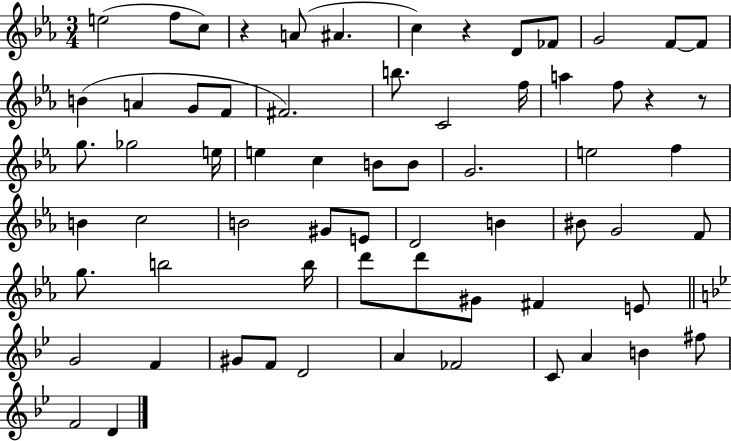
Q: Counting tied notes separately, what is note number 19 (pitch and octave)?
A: F5